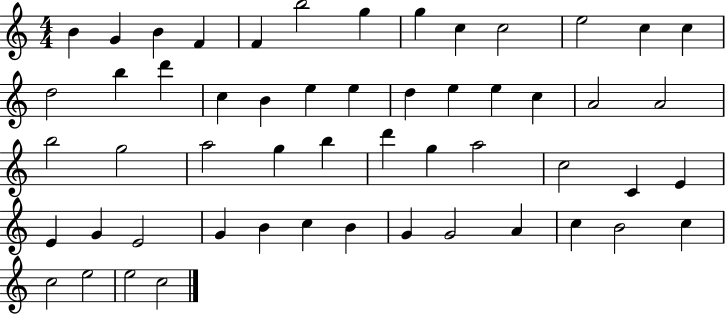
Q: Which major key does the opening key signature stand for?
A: C major